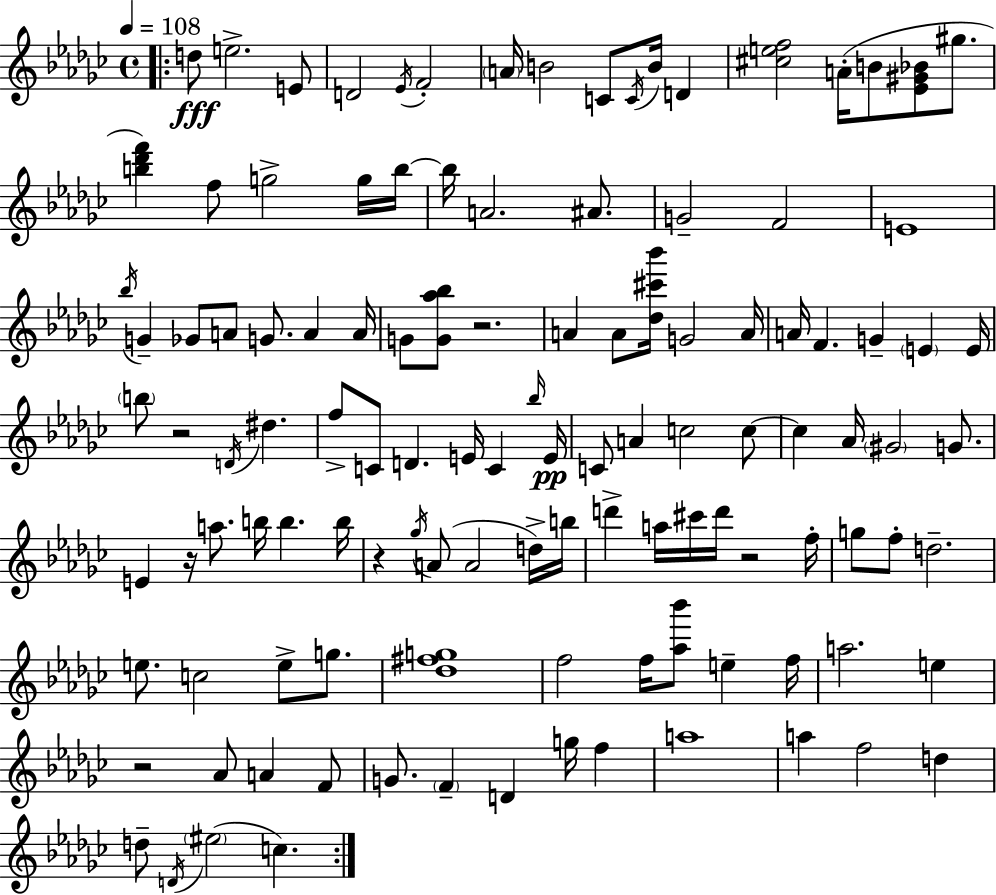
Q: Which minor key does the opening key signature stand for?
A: Eb minor